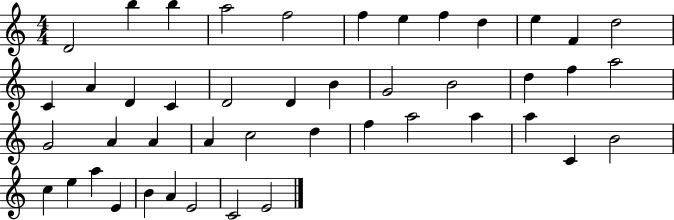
{
  \clef treble
  \numericTimeSignature
  \time 4/4
  \key c \major
  d'2 b''4 b''4 | a''2 f''2 | f''4 e''4 f''4 d''4 | e''4 f'4 d''2 | \break c'4 a'4 d'4 c'4 | d'2 d'4 b'4 | g'2 b'2 | d''4 f''4 a''2 | \break g'2 a'4 a'4 | a'4 c''2 d''4 | f''4 a''2 a''4 | a''4 c'4 b'2 | \break c''4 e''4 a''4 e'4 | b'4 a'4 e'2 | c'2 e'2 | \bar "|."
}